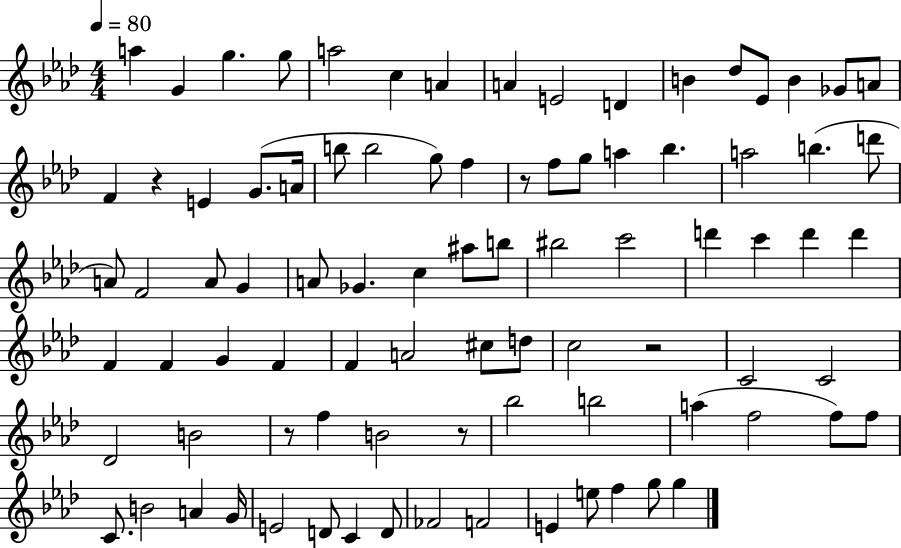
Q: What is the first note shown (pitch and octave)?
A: A5